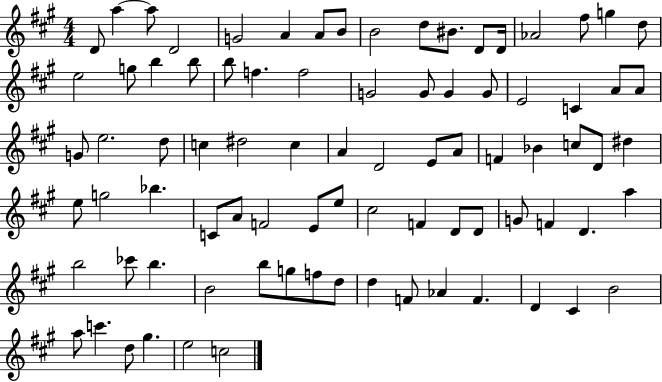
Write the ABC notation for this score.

X:1
T:
M:4/4
L:1/8
K:A
D a2- a D4 | =G4 A2 A B | B4 d ^B3/2 D D/2 | _A4 f =g2 d |
e4 =g b2 b | b =f3 =f4 | =G4 =G =G2 =G | E4 =C2 A A |
=G e6 d | =c2 ^d4 =c2 | A2 D4 E A | =F2 _B2 =c D ^d2 |
e =g4 _b3 | =C A =F4 E e | c4 =F2 D D | =G =F2 D3 a2 |
b4 _c' b3 | B4 b =g =f d | d2 =F _A2 =F3 | D2 C2 B4 |
a =c'3 d g3 | e4 =c4 |]